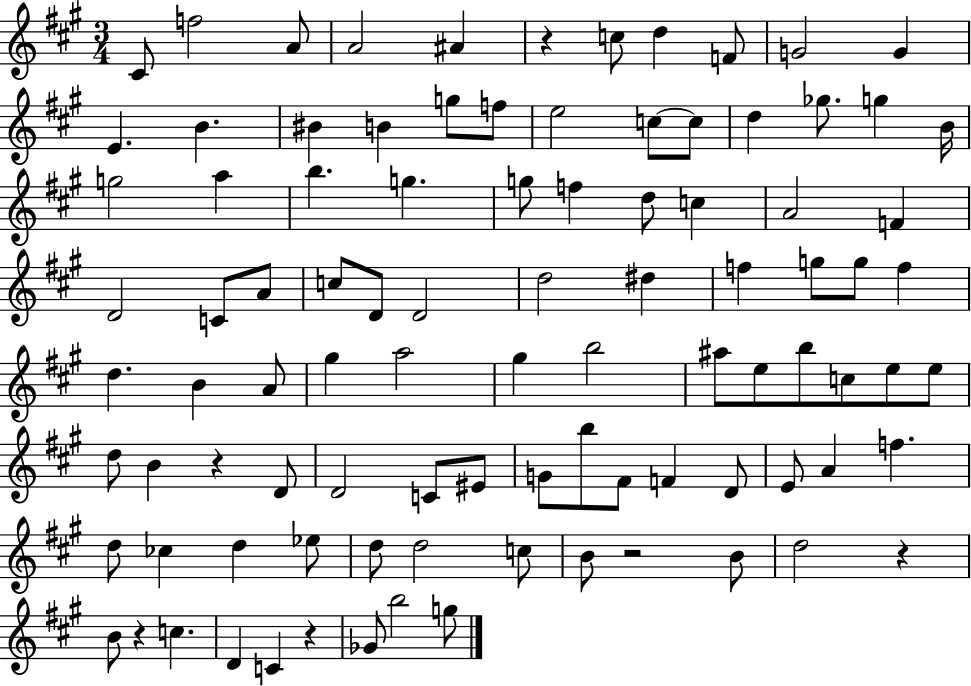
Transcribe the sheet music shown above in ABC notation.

X:1
T:
M:3/4
L:1/8
K:A
C =f4 A | A4 ^A2 | z2 =c d2 =F | =G4 =G2 |
E3 B3 | ^B2 =B2 =g =f | e4 =c- =c | d2 _g3/2 =g2 B/2 |
=g4 a2 | b3 =g3 | =g =f2 d =c2 | A4 =F2 |
D4 =C A | =c D D4 | d4 ^d2 | =f2 =g =g =f2 |
d3 B2 A | g2 a4 | g2 b4 | ^a e b =c e e |
d B2 z2 D | D4 =C ^E | =G b F =F2 D | E A2 =f3 |
d _c2 d2 _e | d d4 =c | B z4 B | d4 z2 |
B z2 =c3 | D2 =C2 z2 | _G b4 =g |]